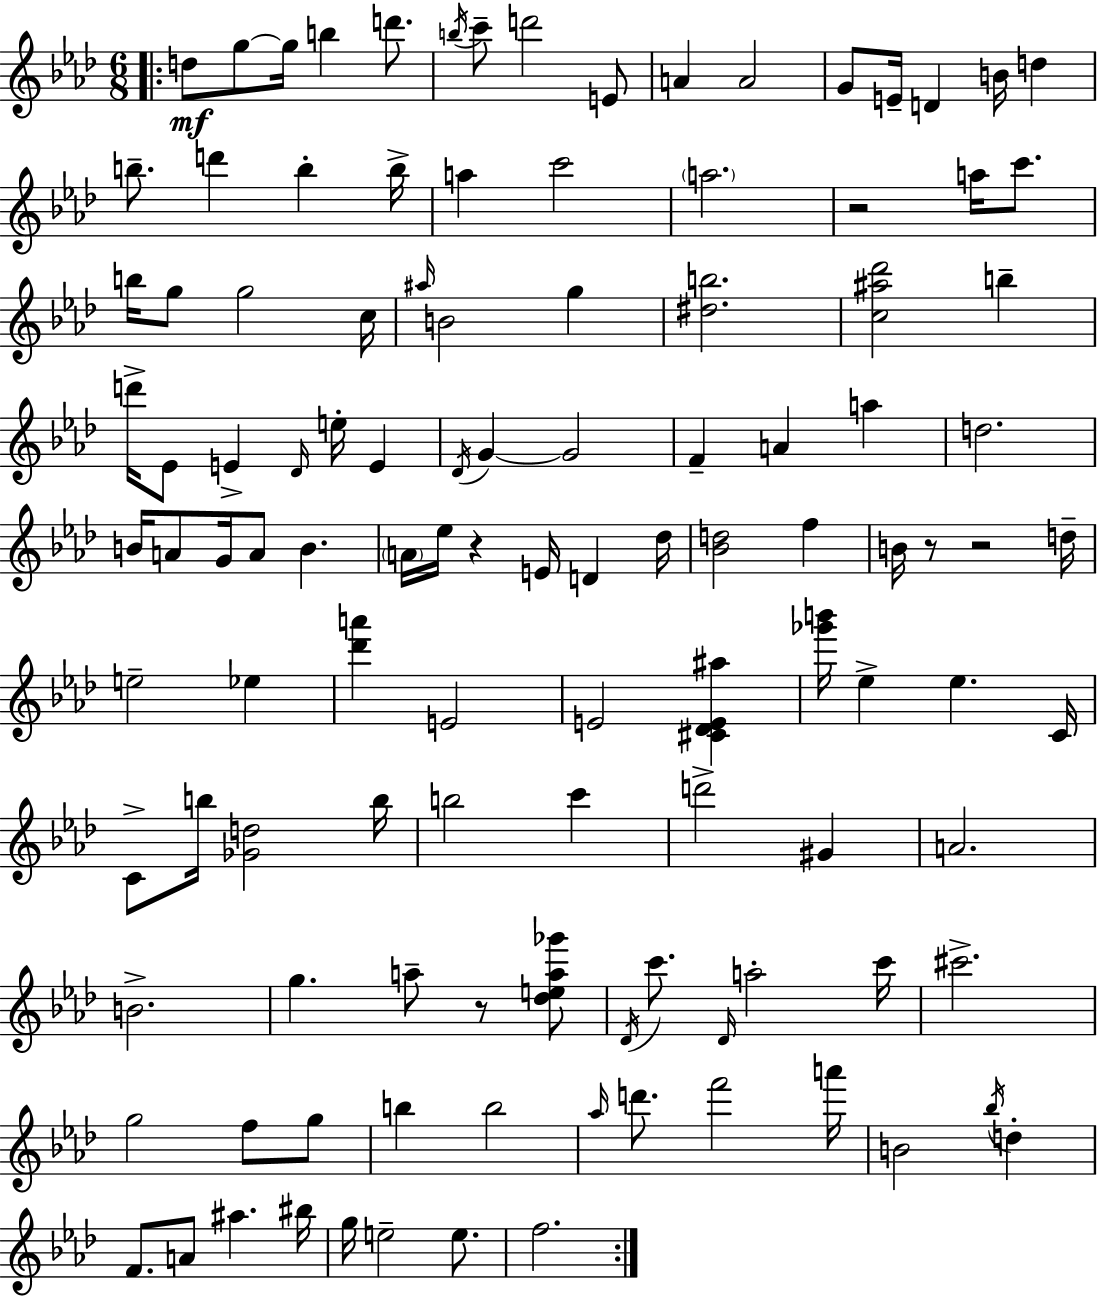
D5/e G5/e G5/s B5/q D6/e. {B5/s} C6/e D6/h E4/e A4/q A4/h G4/e E4/s D4/q B4/s D5/q B5/e. D6/q B5/q B5/s A5/q C6/h A5/h. R/h A5/s C6/e. B5/s G5/e G5/h C5/s {A#5/s} B4/h G5/q [D#5,B5]/h. [C5,A#5,Db6]/h B5/q D6/s Eb4/e E4/q {Db4/s} E5/s E4/q {Db4/s} G4/q G4/h F4/q A4/q A5/q D5/h. B4/s A4/e G4/s A4/e B4/q. A4/s Eb5/s R/q E4/s D4/q Db5/s [Bb4,D5]/h F5/q B4/s R/e R/h D5/s E5/h Eb5/q [Db6,A6]/q E4/h E4/h [C#4,Db4,E4,A#5]/q [Gb6,B6]/s Eb5/q Eb5/q. C4/s C4/e B5/s [Gb4,D5]/h B5/s B5/h C6/q D6/h G#4/q A4/h. B4/h. G5/q. A5/e R/e [Db5,E5,A5,Gb6]/e {Db4/s} C6/e. {Db4/s} A5/h C6/s C#6/h. G5/h F5/e G5/e B5/q B5/h {Ab5/s} D6/e. F6/h A6/s B4/h {Bb5/s} D5/q F4/e. A4/e A#5/q. B#5/s G5/s E5/h E5/e. F5/h.